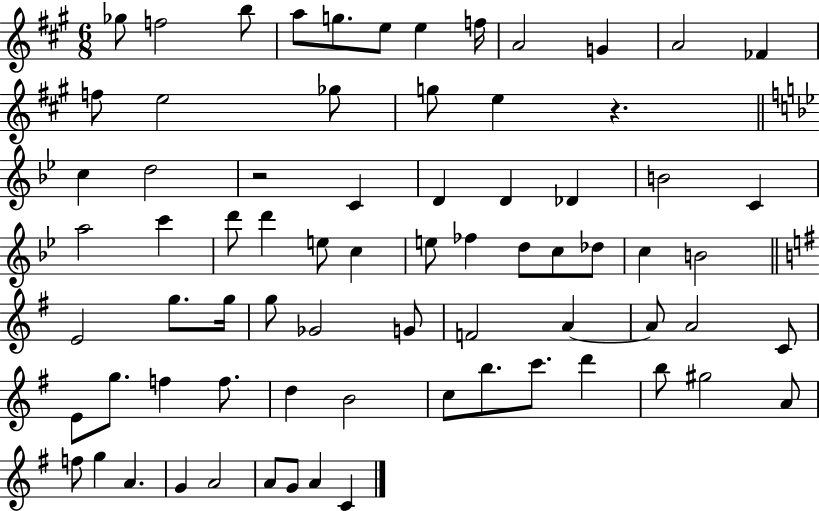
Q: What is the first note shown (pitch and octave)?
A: Gb5